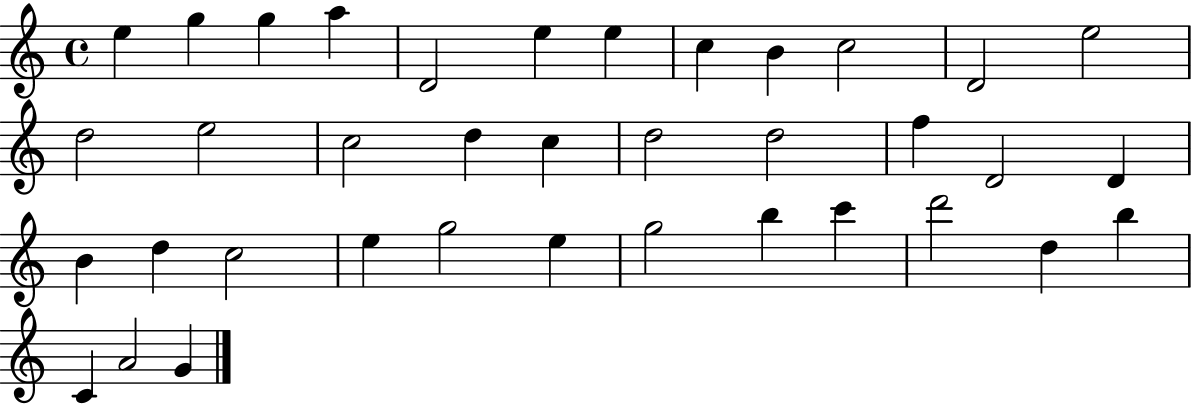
{
  \clef treble
  \time 4/4
  \defaultTimeSignature
  \key c \major
  e''4 g''4 g''4 a''4 | d'2 e''4 e''4 | c''4 b'4 c''2 | d'2 e''2 | \break d''2 e''2 | c''2 d''4 c''4 | d''2 d''2 | f''4 d'2 d'4 | \break b'4 d''4 c''2 | e''4 g''2 e''4 | g''2 b''4 c'''4 | d'''2 d''4 b''4 | \break c'4 a'2 g'4 | \bar "|."
}